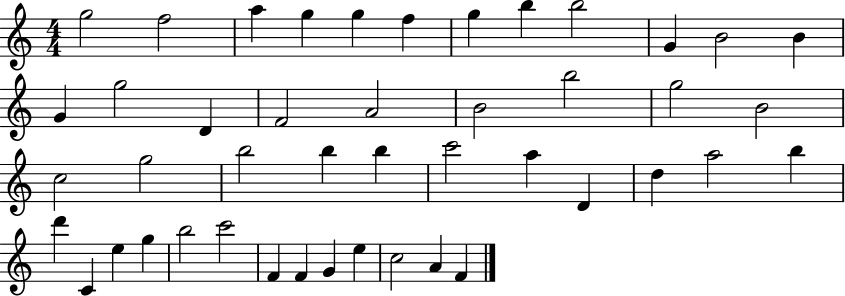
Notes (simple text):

G5/h F5/h A5/q G5/q G5/q F5/q G5/q B5/q B5/h G4/q B4/h B4/q G4/q G5/h D4/q F4/h A4/h B4/h B5/h G5/h B4/h C5/h G5/h B5/h B5/q B5/q C6/h A5/q D4/q D5/q A5/h B5/q D6/q C4/q E5/q G5/q B5/h C6/h F4/q F4/q G4/q E5/q C5/h A4/q F4/q